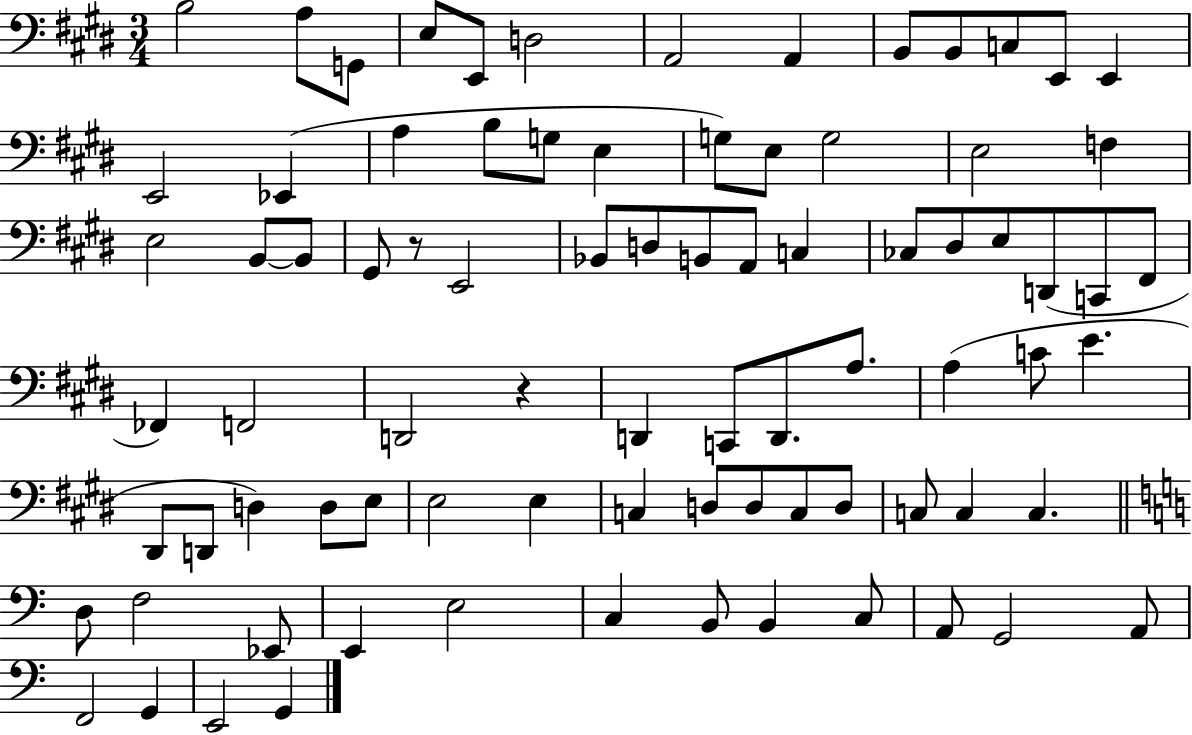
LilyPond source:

{
  \clef bass
  \numericTimeSignature
  \time 3/4
  \key e \major
  b2 a8 g,8 | e8 e,8 d2 | a,2 a,4 | b,8 b,8 c8 e,8 e,4 | \break e,2 ees,4( | a4 b8 g8 e4 | g8) e8 g2 | e2 f4 | \break e2 b,8~ b,8 | gis,8 r8 e,2 | bes,8 d8 b,8 a,8 c4 | ces8 dis8 e8 d,8( c,8 fis,8 | \break fes,4) f,2 | d,2 r4 | d,4 c,8 d,8. a8. | a4( c'8 e'4. | \break dis,8 d,8 d4) d8 e8 | e2 e4 | c4 d8 d8 c8 d8 | c8 c4 c4. | \break \bar "||" \break \key a \minor d8 f2 ees,8 | e,4 e2 | c4 b,8 b,4 c8 | a,8 g,2 a,8 | \break f,2 g,4 | e,2 g,4 | \bar "|."
}